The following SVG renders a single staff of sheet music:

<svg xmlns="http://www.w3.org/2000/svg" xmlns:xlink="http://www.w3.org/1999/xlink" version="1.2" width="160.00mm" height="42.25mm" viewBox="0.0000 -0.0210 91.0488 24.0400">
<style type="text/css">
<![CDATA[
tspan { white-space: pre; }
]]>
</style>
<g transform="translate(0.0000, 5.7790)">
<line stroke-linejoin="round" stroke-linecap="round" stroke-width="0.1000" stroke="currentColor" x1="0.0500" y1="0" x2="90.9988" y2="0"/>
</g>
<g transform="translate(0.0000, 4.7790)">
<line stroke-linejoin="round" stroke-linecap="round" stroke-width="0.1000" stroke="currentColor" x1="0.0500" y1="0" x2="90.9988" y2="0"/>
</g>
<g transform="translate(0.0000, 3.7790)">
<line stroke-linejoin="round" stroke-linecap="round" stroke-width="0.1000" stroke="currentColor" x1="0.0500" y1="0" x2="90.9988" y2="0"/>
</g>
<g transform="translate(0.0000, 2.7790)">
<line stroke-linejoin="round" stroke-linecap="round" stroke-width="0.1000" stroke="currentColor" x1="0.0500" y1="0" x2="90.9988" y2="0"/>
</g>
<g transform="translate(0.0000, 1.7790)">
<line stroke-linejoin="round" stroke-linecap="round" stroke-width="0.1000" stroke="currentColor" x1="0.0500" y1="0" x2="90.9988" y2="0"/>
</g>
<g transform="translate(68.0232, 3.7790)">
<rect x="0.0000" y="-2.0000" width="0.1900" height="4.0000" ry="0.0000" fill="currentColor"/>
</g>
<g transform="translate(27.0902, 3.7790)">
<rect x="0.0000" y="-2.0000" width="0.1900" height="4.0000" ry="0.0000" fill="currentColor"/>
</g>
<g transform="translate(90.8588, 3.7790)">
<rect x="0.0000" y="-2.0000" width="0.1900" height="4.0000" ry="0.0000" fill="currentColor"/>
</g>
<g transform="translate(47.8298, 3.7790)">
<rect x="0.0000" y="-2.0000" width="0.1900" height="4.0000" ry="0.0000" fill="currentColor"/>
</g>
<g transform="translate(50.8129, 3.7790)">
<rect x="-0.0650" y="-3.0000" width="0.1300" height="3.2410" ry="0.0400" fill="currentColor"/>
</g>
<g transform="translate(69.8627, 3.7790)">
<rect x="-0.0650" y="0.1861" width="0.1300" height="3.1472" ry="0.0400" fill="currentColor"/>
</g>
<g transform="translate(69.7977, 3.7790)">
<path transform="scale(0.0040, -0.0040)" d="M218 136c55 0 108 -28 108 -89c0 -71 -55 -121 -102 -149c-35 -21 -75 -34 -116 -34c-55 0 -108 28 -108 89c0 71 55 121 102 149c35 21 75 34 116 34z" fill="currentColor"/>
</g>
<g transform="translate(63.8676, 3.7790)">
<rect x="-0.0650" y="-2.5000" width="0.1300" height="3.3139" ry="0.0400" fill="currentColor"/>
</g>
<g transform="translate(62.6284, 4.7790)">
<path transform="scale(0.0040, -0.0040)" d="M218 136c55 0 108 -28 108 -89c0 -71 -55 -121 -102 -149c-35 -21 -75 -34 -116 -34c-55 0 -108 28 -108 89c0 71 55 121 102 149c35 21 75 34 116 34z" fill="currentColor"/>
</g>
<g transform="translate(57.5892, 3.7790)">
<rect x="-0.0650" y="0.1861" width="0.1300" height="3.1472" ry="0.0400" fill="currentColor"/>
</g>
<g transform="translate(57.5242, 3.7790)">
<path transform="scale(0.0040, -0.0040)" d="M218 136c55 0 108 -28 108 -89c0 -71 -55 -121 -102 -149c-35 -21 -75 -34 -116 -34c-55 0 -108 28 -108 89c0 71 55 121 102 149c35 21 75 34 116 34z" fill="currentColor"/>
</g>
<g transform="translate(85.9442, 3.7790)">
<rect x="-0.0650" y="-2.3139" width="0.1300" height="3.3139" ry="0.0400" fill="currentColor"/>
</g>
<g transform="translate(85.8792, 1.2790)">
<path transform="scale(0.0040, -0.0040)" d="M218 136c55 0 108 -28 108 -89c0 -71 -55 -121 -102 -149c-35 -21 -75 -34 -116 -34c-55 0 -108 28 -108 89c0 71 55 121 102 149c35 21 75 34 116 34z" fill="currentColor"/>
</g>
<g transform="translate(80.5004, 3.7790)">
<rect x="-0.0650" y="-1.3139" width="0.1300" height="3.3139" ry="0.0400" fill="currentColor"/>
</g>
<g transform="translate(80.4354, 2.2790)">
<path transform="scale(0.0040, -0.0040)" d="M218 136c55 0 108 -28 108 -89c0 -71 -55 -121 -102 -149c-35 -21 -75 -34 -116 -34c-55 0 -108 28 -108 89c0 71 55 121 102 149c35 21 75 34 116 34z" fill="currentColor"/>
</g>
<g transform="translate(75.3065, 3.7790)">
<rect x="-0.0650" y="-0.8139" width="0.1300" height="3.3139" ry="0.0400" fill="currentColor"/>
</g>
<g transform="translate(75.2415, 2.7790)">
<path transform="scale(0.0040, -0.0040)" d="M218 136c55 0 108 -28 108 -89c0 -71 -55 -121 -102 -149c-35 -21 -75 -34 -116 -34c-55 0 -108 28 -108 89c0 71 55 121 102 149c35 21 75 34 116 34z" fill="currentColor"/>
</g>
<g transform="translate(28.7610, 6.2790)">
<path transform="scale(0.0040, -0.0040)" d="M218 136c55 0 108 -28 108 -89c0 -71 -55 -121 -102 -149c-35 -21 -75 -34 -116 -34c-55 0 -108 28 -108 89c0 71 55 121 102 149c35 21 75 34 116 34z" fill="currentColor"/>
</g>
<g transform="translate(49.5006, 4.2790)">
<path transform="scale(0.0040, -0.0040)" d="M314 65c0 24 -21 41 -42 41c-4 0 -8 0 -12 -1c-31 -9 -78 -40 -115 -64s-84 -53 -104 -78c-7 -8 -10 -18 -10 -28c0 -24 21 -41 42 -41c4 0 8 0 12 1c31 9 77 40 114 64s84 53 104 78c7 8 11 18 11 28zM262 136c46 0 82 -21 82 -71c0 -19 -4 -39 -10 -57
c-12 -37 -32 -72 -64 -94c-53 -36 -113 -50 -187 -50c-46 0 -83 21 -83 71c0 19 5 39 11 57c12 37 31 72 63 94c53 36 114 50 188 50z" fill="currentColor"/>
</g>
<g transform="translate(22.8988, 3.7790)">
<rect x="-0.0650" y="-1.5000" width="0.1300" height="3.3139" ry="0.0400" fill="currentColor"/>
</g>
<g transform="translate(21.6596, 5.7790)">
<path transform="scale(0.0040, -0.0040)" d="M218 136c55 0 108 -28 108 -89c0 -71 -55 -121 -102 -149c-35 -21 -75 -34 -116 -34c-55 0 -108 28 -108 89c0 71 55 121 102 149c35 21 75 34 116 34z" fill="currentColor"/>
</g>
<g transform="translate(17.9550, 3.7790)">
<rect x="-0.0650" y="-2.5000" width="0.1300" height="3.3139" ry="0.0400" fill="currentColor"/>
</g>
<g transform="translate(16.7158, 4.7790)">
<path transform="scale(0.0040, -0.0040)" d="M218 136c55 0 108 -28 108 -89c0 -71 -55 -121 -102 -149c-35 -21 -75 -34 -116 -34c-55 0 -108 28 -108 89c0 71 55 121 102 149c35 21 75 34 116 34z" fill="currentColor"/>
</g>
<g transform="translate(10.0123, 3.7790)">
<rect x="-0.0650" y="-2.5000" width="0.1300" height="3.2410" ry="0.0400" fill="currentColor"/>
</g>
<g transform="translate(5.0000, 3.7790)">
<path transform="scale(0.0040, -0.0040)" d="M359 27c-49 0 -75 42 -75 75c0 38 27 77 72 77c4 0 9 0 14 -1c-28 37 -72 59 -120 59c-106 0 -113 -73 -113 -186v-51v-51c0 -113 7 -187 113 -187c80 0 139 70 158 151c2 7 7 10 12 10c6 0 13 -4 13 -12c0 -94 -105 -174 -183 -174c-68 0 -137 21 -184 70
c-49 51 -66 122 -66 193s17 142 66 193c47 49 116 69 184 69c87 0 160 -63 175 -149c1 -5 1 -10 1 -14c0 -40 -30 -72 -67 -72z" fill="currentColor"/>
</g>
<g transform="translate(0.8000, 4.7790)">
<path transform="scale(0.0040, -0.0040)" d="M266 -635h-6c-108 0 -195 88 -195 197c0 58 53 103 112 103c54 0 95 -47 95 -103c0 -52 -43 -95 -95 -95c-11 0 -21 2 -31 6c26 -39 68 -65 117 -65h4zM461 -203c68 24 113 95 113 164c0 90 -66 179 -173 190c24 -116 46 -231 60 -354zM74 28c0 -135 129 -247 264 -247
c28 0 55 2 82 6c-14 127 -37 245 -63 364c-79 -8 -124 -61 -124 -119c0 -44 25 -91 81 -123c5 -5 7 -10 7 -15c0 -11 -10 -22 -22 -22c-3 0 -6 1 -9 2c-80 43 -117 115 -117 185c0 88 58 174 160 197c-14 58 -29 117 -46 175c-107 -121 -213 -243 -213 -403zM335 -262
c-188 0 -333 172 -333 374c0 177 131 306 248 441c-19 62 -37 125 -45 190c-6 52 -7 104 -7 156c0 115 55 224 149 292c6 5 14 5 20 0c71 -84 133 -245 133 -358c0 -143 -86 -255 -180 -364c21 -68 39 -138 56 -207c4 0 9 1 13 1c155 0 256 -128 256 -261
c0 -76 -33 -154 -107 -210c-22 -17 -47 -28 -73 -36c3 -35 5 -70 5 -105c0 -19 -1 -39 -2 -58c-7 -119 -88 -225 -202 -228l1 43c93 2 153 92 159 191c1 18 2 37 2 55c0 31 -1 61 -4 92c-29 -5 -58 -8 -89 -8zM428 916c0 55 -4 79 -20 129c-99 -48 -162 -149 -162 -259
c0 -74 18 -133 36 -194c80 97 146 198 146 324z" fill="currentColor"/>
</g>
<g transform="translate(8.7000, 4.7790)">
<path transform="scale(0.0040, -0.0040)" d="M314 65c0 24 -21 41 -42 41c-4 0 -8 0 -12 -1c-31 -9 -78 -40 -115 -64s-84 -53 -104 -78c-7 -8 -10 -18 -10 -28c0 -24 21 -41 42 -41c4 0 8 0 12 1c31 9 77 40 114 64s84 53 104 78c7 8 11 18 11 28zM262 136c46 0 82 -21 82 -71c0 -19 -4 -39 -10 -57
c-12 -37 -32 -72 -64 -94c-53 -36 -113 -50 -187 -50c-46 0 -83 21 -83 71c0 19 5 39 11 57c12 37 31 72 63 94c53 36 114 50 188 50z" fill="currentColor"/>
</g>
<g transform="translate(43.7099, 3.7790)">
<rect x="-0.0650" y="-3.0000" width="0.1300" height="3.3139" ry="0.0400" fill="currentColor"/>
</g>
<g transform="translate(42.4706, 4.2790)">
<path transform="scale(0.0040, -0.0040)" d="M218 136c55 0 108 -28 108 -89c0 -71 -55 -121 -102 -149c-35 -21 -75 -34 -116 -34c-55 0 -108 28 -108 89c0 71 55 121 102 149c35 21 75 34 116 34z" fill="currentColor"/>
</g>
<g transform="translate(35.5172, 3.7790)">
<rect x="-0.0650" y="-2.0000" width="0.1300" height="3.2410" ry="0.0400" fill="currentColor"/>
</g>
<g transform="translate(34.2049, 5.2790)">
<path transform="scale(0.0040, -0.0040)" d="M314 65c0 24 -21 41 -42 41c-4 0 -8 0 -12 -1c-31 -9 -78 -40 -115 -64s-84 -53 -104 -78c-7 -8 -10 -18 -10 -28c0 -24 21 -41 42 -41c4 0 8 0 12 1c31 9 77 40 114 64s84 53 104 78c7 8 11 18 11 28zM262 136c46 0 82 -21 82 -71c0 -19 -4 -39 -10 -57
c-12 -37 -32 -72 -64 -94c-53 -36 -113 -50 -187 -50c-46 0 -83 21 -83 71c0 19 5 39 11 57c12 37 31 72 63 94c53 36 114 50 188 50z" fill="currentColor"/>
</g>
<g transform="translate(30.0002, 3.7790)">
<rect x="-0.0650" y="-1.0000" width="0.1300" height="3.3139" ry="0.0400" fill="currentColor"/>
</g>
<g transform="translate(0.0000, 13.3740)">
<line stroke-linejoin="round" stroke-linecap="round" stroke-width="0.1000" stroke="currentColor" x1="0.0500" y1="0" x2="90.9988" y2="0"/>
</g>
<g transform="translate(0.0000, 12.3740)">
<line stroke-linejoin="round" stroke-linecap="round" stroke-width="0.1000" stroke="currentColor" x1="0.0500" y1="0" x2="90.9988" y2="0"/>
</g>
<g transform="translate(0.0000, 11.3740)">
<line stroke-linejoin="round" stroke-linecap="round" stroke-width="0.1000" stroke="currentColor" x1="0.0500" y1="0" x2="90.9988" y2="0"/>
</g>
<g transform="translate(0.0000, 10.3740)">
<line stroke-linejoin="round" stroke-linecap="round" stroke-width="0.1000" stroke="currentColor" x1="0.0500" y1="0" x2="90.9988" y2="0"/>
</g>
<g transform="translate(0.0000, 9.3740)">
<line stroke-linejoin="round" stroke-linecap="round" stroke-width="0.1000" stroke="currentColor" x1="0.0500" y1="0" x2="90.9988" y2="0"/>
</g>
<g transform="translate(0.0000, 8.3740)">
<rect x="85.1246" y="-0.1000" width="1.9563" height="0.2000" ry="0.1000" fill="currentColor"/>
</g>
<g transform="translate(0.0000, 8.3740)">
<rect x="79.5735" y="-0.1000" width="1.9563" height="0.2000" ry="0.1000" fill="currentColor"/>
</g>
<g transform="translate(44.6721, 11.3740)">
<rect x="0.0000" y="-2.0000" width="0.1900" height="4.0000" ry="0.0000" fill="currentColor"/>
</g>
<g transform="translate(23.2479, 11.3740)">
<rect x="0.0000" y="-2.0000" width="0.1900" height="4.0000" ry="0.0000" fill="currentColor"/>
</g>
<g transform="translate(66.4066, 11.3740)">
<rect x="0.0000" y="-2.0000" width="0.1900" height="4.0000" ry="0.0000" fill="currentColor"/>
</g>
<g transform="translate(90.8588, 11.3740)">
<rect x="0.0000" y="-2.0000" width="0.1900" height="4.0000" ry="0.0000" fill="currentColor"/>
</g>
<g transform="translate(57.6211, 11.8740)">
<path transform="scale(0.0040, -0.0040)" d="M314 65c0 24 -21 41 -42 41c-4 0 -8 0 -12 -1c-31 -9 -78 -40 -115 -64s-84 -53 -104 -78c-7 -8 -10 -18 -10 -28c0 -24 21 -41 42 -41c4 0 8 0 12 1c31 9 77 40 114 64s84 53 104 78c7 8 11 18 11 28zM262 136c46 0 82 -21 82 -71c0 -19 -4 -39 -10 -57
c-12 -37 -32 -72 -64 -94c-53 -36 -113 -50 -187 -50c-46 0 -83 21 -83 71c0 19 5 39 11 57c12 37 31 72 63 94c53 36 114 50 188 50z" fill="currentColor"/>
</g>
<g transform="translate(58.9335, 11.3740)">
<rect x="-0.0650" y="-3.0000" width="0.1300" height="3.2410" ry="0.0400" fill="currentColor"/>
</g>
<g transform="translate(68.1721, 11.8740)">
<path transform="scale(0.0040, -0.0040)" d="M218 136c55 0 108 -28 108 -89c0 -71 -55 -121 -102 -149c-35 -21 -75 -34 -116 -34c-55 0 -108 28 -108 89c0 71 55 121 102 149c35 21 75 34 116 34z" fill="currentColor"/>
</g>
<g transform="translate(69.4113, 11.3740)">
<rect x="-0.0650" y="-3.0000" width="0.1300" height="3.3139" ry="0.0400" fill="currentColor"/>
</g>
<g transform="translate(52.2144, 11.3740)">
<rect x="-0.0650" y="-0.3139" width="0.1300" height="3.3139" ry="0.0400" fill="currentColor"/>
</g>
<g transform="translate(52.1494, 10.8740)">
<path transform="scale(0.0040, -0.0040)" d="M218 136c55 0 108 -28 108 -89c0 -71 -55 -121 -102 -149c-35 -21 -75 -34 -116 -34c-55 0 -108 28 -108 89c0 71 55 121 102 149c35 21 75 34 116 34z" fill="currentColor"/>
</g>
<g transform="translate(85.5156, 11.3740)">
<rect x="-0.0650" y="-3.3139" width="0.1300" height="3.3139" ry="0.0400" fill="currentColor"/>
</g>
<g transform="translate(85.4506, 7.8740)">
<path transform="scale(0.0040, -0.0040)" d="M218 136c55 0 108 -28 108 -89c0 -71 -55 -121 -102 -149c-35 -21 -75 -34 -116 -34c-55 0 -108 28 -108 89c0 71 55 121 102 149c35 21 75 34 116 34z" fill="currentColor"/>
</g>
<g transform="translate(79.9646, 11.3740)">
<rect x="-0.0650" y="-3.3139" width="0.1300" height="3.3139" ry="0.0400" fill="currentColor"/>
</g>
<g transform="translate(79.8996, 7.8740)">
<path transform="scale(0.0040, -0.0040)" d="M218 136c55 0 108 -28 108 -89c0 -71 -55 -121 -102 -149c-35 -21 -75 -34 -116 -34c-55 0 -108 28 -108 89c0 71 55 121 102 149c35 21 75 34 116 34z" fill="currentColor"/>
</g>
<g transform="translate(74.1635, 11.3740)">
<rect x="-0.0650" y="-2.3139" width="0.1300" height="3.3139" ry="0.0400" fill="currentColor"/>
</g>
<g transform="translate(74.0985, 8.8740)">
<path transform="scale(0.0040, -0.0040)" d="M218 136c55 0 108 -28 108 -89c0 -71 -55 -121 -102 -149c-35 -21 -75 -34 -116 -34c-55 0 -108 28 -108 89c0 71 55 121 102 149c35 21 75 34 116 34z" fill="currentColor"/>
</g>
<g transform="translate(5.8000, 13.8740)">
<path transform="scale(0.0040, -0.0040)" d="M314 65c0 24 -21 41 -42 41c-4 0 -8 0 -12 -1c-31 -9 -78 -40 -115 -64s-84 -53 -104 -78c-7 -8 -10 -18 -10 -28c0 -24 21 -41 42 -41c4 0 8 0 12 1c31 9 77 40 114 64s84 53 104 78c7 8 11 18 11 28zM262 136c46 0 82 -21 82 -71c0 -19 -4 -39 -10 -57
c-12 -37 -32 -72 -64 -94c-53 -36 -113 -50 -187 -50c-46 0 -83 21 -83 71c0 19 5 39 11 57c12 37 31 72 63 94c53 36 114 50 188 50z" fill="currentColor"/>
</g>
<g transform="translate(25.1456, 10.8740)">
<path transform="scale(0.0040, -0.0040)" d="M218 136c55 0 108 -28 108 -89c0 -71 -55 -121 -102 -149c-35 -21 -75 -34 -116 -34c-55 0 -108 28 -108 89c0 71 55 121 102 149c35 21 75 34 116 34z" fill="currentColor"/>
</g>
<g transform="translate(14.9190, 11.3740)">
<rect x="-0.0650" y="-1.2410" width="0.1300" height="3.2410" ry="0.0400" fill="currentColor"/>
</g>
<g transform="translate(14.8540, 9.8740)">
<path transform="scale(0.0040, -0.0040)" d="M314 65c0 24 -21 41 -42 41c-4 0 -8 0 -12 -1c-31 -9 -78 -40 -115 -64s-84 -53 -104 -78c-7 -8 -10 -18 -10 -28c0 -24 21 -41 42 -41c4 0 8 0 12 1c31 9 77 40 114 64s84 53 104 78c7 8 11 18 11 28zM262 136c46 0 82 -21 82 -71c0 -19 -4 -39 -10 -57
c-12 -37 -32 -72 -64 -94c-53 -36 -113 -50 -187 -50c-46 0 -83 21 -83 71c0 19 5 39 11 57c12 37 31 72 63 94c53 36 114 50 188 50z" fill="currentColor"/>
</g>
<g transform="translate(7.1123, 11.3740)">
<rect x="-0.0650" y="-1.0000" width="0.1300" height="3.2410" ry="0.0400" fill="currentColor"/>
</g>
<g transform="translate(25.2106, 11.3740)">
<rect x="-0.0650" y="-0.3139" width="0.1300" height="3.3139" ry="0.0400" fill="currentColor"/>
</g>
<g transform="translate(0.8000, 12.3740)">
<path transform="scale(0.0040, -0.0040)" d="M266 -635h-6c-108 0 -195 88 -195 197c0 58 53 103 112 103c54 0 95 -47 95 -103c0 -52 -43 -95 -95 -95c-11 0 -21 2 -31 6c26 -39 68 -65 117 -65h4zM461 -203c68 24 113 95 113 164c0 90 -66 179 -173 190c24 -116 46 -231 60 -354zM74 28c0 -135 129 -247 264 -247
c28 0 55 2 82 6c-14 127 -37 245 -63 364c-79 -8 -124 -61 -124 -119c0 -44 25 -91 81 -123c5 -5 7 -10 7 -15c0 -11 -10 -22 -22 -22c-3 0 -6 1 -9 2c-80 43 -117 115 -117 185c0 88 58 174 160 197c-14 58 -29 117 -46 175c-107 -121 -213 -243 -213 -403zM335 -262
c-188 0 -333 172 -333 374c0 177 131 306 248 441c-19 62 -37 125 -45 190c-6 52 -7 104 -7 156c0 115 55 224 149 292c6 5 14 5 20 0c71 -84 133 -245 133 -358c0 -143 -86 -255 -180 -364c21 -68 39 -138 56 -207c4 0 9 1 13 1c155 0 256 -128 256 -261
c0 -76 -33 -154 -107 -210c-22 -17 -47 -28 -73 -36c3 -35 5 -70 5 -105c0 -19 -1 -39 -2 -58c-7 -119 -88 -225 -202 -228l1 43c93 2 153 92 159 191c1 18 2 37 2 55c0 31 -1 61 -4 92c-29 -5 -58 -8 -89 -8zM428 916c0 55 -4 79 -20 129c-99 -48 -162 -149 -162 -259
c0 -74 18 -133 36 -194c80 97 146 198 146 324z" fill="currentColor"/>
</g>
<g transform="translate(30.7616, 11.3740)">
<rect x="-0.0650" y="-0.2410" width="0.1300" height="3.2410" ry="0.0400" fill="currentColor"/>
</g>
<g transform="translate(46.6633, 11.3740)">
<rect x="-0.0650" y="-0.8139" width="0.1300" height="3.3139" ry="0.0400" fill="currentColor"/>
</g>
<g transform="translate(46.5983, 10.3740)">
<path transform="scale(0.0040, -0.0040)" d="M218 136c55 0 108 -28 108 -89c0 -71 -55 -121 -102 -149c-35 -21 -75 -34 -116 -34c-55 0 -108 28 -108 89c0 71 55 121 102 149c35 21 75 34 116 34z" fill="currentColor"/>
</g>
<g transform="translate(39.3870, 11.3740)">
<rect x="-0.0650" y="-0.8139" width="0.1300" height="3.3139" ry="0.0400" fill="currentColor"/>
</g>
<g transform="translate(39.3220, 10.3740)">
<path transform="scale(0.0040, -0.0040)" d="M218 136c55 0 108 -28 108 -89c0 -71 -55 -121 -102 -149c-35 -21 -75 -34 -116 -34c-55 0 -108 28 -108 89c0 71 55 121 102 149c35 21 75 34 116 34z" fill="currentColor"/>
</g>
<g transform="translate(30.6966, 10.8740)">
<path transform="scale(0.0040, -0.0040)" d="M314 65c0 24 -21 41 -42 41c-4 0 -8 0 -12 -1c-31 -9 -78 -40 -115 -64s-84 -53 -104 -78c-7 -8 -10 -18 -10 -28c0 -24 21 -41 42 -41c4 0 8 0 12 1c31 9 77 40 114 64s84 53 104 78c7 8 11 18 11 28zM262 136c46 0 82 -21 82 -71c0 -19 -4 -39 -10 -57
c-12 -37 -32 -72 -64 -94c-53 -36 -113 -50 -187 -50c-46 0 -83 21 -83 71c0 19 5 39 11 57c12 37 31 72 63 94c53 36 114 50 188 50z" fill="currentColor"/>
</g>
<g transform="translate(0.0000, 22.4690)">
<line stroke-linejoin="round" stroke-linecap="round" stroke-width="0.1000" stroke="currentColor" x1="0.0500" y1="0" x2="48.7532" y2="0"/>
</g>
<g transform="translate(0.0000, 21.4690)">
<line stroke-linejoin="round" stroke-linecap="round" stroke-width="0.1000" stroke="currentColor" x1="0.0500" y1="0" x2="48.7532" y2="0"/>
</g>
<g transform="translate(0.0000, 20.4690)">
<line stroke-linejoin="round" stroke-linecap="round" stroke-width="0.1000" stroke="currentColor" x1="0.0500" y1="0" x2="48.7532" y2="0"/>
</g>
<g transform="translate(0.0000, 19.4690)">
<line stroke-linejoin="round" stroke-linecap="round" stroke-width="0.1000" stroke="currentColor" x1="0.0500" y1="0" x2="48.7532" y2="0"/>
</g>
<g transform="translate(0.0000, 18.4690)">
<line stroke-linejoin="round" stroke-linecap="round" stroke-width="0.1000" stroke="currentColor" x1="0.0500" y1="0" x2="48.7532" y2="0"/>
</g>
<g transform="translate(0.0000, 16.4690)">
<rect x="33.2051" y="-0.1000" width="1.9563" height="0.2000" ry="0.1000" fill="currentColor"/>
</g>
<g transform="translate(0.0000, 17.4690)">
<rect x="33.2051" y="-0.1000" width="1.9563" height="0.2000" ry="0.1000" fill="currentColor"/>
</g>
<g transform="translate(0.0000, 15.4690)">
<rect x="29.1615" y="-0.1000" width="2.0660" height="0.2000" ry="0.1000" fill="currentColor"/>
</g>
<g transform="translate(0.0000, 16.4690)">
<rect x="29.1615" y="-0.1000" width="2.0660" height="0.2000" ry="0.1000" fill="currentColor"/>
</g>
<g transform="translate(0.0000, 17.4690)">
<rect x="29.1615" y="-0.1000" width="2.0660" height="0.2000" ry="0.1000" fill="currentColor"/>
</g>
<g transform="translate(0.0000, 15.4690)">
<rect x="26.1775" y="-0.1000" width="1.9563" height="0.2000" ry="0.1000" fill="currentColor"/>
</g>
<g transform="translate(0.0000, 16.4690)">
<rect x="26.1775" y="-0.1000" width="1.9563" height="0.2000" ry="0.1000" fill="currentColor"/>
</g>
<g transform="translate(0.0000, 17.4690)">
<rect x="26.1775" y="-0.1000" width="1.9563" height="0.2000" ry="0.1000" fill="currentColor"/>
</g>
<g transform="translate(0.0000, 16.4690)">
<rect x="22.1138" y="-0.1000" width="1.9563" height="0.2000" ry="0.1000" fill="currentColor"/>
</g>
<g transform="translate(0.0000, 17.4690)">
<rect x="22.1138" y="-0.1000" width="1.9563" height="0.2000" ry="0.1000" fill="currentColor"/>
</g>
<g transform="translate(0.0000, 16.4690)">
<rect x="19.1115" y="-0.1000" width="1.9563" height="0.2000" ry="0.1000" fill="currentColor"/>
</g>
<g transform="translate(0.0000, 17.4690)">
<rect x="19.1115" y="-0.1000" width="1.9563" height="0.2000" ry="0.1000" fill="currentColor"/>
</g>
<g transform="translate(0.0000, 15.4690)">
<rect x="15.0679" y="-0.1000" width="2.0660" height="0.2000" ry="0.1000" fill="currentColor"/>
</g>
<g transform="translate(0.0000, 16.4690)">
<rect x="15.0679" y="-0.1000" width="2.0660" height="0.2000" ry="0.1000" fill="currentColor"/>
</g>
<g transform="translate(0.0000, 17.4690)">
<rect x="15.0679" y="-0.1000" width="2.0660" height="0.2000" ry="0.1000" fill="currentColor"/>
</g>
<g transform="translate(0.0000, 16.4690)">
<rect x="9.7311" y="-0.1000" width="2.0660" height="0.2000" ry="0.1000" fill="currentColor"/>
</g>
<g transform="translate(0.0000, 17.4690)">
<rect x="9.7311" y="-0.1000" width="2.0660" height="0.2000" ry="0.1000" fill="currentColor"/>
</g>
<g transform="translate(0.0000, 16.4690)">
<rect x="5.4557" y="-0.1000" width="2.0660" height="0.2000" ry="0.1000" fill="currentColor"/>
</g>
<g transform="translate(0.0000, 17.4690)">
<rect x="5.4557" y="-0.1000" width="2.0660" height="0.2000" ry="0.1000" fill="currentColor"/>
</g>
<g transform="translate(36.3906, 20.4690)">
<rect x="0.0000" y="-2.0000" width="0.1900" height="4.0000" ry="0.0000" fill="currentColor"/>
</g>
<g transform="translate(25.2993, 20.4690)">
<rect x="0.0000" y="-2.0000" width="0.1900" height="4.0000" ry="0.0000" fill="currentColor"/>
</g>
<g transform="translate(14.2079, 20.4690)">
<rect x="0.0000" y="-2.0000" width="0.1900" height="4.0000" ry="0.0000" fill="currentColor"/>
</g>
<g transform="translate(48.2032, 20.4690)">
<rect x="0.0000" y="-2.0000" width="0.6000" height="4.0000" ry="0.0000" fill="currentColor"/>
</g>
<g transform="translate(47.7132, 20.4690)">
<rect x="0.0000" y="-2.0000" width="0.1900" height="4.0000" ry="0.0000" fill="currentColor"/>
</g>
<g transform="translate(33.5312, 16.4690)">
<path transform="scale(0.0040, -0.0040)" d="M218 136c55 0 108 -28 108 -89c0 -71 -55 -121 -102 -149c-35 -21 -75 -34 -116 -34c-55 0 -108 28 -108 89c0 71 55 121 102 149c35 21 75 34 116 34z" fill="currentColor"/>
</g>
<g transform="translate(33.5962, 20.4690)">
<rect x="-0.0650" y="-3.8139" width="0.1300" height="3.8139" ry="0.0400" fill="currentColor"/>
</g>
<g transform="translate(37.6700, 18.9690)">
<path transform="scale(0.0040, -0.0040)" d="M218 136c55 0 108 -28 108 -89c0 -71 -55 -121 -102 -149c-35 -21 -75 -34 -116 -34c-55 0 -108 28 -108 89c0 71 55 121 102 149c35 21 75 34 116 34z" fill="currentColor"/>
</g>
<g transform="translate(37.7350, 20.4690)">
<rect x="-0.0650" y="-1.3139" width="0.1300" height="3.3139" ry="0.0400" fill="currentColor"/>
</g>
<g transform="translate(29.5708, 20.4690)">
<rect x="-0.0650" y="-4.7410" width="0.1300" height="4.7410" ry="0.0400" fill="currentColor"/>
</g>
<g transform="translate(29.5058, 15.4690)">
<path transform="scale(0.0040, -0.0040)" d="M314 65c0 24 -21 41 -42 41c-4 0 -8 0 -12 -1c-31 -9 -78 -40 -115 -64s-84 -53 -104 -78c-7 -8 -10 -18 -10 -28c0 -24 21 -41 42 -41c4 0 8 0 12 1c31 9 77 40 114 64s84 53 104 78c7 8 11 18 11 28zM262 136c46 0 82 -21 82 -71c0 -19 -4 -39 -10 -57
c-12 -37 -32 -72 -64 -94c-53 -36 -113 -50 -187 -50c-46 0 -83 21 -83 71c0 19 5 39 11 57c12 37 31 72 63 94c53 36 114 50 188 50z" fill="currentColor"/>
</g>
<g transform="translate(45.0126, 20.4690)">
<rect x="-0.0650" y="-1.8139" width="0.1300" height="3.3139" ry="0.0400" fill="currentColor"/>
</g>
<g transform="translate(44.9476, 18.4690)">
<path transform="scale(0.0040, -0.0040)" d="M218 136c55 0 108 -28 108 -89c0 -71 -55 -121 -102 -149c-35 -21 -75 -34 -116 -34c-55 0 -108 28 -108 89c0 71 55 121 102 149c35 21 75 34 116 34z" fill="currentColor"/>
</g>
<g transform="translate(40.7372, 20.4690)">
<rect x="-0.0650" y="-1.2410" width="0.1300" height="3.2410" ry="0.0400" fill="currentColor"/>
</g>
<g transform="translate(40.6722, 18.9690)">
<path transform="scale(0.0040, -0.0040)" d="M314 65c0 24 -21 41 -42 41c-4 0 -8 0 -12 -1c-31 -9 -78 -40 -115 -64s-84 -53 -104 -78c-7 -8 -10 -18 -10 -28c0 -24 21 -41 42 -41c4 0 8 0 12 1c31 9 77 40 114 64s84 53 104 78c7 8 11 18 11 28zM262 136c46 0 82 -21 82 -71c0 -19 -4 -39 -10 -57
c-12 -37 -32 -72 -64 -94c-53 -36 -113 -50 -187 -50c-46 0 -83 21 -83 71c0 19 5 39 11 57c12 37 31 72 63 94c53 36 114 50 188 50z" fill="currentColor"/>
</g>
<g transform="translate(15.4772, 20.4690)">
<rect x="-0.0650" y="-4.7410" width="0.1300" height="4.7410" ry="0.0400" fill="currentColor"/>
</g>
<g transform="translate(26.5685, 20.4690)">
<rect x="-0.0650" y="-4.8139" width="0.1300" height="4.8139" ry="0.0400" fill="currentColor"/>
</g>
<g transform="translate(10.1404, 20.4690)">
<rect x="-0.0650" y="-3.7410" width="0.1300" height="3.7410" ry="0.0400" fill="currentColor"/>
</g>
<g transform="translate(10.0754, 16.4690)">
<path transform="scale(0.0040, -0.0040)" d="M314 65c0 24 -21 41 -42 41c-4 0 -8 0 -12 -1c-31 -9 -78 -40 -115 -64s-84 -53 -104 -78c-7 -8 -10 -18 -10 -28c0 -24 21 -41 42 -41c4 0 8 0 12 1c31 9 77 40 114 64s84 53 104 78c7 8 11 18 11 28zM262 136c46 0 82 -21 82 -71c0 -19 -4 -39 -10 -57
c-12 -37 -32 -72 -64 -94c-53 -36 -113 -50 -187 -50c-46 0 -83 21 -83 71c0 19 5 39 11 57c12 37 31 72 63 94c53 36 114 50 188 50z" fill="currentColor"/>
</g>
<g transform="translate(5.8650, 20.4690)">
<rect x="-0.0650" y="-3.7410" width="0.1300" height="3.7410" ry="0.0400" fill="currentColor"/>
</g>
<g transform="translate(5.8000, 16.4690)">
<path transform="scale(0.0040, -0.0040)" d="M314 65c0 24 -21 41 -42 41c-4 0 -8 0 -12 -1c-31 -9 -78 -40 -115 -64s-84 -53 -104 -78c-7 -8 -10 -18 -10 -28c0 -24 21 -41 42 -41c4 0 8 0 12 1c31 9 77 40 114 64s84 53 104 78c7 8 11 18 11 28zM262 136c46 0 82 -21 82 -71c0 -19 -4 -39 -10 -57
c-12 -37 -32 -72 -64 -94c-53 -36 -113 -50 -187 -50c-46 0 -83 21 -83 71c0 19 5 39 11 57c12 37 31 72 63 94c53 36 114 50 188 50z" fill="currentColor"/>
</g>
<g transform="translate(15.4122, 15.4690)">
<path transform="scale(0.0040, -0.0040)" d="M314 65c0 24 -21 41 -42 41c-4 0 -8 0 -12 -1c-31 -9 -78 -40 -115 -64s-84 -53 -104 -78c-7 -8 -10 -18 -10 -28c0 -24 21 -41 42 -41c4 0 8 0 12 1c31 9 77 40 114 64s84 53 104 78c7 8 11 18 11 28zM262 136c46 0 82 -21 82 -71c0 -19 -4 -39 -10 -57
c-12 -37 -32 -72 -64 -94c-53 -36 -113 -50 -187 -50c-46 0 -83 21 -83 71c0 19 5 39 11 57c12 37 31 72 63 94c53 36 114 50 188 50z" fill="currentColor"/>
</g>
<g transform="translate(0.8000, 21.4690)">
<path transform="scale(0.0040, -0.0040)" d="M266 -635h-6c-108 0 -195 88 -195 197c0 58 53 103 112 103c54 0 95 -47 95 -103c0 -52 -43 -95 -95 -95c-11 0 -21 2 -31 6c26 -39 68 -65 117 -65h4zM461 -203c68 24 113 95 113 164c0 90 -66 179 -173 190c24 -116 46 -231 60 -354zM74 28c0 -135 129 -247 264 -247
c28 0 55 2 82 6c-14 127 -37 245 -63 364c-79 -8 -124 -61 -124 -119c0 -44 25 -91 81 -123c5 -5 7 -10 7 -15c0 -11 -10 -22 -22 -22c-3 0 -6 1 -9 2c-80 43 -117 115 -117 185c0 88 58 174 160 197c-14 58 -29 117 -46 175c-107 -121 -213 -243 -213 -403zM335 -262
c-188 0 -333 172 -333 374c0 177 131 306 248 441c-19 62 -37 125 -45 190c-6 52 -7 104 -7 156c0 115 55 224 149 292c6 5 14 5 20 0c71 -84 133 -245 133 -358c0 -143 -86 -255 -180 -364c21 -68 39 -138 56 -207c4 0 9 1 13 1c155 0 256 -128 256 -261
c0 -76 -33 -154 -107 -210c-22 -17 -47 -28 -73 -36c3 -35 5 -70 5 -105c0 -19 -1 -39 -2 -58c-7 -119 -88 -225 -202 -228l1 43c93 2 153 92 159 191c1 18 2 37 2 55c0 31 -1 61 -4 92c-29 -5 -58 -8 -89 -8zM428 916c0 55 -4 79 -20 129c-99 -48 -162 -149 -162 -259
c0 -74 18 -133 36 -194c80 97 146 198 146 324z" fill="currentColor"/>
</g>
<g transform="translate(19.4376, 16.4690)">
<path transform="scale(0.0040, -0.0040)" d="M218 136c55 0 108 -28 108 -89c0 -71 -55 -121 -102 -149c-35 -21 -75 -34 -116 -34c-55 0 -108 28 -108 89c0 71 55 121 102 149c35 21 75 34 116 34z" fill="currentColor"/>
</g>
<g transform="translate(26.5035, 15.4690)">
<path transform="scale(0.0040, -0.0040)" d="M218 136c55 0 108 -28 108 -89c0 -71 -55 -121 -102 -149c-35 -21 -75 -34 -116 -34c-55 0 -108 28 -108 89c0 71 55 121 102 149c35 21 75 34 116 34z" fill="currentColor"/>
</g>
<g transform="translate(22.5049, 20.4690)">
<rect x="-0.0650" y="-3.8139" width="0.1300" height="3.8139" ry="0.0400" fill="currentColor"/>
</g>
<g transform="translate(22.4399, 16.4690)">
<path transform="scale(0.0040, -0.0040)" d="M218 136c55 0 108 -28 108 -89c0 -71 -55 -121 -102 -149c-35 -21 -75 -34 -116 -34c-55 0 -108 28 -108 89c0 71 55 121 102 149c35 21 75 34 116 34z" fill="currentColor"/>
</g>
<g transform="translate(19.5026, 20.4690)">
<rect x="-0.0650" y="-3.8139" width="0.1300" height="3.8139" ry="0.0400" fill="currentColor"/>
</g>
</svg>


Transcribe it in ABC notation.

X:1
T:
M:C
L:1/8
K:C
G4 G2 E2 | D2 F4 A2 | A4 B2 G2 | B2 d2 e2 g2 |
D4 e4 | c2 c4 d2 | d2 c2 A4 | A2 g2 b2 b2 |
c'4 c'4 | e'4 c'2 c'2 | e'2 e'4 c'2 | e2 e4 f2 |]